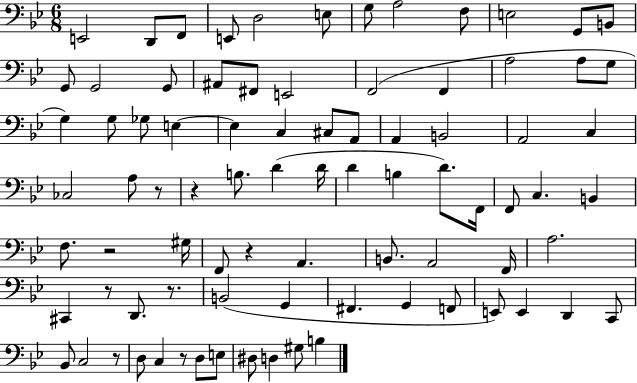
{
  \clef bass
  \numericTimeSignature
  \time 6/8
  \key bes \major
  e,2 d,8 f,8 | e,8 d2 e8 | g8 a2 f8 | e2 g,8 b,8 | \break g,8 g,2 g,8 | ais,8 fis,8 e,2 | f,2( f,4 | a2 a8 g8 | \break g4) g8 ges8 e4~ | e4 c4 cis8 a,8 | a,4 b,2 | a,2 c4 | \break ces2 a8 r8 | r4 b8. d'4( d'16 | d'4 b4 d'8.) f,16 | f,8 c4. b,4 | \break f8. r2 gis16 | f,8 r4 a,4. | b,8. a,2 f,16 | a2. | \break cis,4 r8 d,8. r8. | b,2( g,4 | fis,4. g,4 f,8 | e,8) e,4 d,4 c,8 | \break bes,8 c2 r8 | d8 c4 r8 d8 e8 | dis8 d4 gis8 b4 | \bar "|."
}